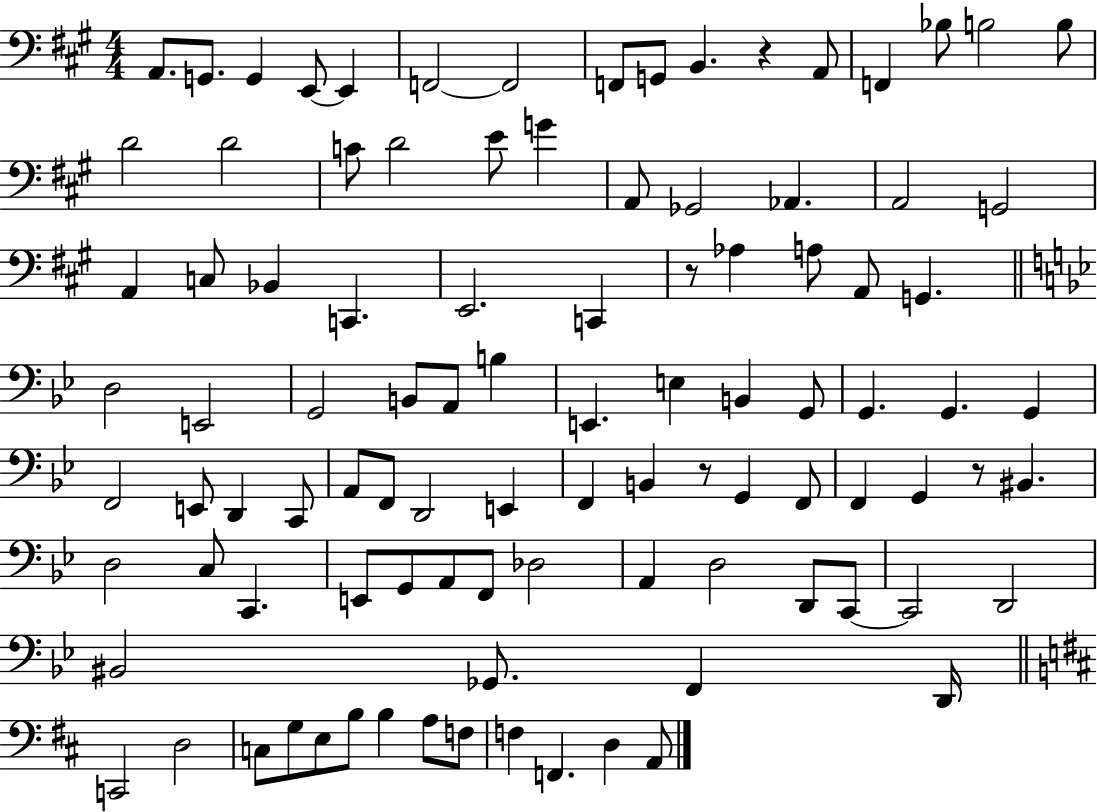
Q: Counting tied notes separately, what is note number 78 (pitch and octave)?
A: D2